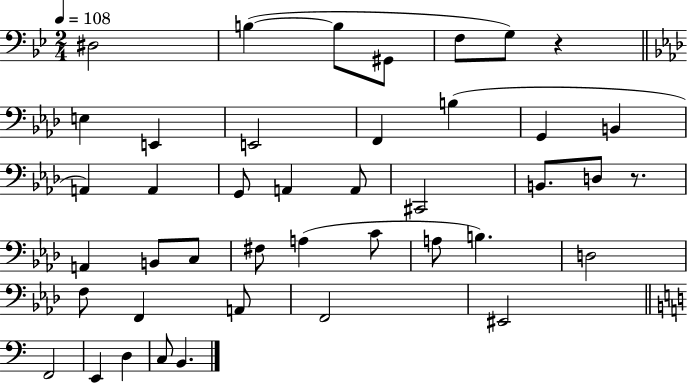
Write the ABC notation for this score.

X:1
T:
M:2/4
L:1/8
Q:1/4=108
K:Bb clef=bass
^D,4 | (=B,2- =B, ^G,, | F, G,) z2 ||
K:Ab clef=bass
=E,2 =E,,2 | =E,,4 | F,,2 (=B,2 | G,,2 =B,,2 |
=A,,2) =A,,2 | G,, =A,,2 =A,, | ^C,,4 | =B,,3/2 =D, z3/2 |
=A,,2 =B,, C, | ^F, (=A,2 C | =A, =B,3) | =D,4 |
F, F,,2 =A,, | F,,4 | ^E,,4 ||
K:C clef=bass
F,,4 | E,,2 D,2 | C, B,,3 |]